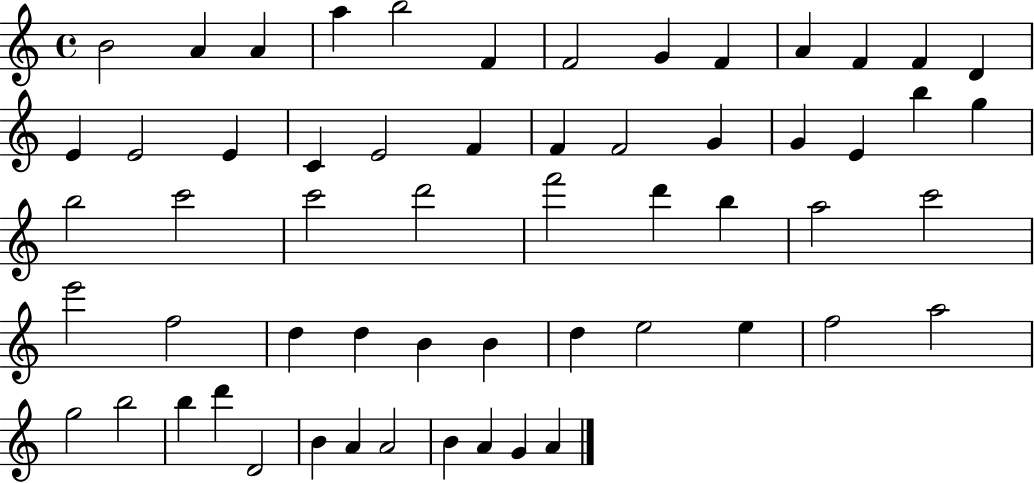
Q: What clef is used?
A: treble